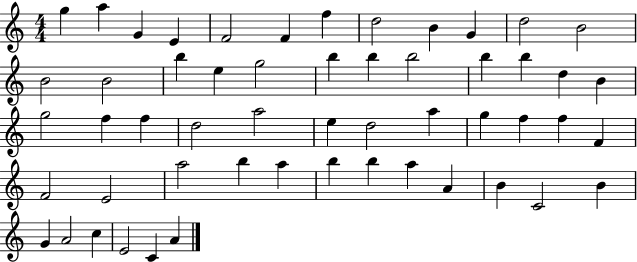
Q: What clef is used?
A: treble